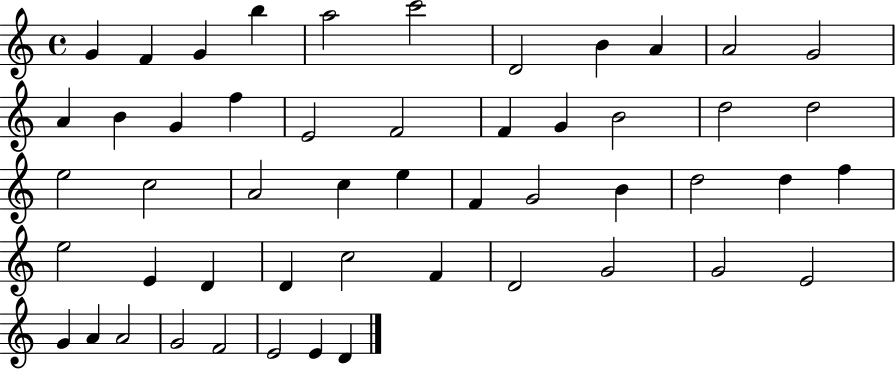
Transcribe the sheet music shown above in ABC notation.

X:1
T:
M:C
L:1/8
K:C
G2 F2 G2 b2 | a4 c'4 | D4 B2 A2 | A4 G4 |
A2 B2 G2 f2 | E4 F4 | F2 G2 B4 | d4 d4 |
e4 c4 | A4 c2 e2 | F2 G4 B2 | d4 d2 f2 |
e4 E2 D2 | D2 c4 F2 | D4 G4 | G4 E4 |
G2 A2 A4 | G4 F4 | E4 E2 D2 |]